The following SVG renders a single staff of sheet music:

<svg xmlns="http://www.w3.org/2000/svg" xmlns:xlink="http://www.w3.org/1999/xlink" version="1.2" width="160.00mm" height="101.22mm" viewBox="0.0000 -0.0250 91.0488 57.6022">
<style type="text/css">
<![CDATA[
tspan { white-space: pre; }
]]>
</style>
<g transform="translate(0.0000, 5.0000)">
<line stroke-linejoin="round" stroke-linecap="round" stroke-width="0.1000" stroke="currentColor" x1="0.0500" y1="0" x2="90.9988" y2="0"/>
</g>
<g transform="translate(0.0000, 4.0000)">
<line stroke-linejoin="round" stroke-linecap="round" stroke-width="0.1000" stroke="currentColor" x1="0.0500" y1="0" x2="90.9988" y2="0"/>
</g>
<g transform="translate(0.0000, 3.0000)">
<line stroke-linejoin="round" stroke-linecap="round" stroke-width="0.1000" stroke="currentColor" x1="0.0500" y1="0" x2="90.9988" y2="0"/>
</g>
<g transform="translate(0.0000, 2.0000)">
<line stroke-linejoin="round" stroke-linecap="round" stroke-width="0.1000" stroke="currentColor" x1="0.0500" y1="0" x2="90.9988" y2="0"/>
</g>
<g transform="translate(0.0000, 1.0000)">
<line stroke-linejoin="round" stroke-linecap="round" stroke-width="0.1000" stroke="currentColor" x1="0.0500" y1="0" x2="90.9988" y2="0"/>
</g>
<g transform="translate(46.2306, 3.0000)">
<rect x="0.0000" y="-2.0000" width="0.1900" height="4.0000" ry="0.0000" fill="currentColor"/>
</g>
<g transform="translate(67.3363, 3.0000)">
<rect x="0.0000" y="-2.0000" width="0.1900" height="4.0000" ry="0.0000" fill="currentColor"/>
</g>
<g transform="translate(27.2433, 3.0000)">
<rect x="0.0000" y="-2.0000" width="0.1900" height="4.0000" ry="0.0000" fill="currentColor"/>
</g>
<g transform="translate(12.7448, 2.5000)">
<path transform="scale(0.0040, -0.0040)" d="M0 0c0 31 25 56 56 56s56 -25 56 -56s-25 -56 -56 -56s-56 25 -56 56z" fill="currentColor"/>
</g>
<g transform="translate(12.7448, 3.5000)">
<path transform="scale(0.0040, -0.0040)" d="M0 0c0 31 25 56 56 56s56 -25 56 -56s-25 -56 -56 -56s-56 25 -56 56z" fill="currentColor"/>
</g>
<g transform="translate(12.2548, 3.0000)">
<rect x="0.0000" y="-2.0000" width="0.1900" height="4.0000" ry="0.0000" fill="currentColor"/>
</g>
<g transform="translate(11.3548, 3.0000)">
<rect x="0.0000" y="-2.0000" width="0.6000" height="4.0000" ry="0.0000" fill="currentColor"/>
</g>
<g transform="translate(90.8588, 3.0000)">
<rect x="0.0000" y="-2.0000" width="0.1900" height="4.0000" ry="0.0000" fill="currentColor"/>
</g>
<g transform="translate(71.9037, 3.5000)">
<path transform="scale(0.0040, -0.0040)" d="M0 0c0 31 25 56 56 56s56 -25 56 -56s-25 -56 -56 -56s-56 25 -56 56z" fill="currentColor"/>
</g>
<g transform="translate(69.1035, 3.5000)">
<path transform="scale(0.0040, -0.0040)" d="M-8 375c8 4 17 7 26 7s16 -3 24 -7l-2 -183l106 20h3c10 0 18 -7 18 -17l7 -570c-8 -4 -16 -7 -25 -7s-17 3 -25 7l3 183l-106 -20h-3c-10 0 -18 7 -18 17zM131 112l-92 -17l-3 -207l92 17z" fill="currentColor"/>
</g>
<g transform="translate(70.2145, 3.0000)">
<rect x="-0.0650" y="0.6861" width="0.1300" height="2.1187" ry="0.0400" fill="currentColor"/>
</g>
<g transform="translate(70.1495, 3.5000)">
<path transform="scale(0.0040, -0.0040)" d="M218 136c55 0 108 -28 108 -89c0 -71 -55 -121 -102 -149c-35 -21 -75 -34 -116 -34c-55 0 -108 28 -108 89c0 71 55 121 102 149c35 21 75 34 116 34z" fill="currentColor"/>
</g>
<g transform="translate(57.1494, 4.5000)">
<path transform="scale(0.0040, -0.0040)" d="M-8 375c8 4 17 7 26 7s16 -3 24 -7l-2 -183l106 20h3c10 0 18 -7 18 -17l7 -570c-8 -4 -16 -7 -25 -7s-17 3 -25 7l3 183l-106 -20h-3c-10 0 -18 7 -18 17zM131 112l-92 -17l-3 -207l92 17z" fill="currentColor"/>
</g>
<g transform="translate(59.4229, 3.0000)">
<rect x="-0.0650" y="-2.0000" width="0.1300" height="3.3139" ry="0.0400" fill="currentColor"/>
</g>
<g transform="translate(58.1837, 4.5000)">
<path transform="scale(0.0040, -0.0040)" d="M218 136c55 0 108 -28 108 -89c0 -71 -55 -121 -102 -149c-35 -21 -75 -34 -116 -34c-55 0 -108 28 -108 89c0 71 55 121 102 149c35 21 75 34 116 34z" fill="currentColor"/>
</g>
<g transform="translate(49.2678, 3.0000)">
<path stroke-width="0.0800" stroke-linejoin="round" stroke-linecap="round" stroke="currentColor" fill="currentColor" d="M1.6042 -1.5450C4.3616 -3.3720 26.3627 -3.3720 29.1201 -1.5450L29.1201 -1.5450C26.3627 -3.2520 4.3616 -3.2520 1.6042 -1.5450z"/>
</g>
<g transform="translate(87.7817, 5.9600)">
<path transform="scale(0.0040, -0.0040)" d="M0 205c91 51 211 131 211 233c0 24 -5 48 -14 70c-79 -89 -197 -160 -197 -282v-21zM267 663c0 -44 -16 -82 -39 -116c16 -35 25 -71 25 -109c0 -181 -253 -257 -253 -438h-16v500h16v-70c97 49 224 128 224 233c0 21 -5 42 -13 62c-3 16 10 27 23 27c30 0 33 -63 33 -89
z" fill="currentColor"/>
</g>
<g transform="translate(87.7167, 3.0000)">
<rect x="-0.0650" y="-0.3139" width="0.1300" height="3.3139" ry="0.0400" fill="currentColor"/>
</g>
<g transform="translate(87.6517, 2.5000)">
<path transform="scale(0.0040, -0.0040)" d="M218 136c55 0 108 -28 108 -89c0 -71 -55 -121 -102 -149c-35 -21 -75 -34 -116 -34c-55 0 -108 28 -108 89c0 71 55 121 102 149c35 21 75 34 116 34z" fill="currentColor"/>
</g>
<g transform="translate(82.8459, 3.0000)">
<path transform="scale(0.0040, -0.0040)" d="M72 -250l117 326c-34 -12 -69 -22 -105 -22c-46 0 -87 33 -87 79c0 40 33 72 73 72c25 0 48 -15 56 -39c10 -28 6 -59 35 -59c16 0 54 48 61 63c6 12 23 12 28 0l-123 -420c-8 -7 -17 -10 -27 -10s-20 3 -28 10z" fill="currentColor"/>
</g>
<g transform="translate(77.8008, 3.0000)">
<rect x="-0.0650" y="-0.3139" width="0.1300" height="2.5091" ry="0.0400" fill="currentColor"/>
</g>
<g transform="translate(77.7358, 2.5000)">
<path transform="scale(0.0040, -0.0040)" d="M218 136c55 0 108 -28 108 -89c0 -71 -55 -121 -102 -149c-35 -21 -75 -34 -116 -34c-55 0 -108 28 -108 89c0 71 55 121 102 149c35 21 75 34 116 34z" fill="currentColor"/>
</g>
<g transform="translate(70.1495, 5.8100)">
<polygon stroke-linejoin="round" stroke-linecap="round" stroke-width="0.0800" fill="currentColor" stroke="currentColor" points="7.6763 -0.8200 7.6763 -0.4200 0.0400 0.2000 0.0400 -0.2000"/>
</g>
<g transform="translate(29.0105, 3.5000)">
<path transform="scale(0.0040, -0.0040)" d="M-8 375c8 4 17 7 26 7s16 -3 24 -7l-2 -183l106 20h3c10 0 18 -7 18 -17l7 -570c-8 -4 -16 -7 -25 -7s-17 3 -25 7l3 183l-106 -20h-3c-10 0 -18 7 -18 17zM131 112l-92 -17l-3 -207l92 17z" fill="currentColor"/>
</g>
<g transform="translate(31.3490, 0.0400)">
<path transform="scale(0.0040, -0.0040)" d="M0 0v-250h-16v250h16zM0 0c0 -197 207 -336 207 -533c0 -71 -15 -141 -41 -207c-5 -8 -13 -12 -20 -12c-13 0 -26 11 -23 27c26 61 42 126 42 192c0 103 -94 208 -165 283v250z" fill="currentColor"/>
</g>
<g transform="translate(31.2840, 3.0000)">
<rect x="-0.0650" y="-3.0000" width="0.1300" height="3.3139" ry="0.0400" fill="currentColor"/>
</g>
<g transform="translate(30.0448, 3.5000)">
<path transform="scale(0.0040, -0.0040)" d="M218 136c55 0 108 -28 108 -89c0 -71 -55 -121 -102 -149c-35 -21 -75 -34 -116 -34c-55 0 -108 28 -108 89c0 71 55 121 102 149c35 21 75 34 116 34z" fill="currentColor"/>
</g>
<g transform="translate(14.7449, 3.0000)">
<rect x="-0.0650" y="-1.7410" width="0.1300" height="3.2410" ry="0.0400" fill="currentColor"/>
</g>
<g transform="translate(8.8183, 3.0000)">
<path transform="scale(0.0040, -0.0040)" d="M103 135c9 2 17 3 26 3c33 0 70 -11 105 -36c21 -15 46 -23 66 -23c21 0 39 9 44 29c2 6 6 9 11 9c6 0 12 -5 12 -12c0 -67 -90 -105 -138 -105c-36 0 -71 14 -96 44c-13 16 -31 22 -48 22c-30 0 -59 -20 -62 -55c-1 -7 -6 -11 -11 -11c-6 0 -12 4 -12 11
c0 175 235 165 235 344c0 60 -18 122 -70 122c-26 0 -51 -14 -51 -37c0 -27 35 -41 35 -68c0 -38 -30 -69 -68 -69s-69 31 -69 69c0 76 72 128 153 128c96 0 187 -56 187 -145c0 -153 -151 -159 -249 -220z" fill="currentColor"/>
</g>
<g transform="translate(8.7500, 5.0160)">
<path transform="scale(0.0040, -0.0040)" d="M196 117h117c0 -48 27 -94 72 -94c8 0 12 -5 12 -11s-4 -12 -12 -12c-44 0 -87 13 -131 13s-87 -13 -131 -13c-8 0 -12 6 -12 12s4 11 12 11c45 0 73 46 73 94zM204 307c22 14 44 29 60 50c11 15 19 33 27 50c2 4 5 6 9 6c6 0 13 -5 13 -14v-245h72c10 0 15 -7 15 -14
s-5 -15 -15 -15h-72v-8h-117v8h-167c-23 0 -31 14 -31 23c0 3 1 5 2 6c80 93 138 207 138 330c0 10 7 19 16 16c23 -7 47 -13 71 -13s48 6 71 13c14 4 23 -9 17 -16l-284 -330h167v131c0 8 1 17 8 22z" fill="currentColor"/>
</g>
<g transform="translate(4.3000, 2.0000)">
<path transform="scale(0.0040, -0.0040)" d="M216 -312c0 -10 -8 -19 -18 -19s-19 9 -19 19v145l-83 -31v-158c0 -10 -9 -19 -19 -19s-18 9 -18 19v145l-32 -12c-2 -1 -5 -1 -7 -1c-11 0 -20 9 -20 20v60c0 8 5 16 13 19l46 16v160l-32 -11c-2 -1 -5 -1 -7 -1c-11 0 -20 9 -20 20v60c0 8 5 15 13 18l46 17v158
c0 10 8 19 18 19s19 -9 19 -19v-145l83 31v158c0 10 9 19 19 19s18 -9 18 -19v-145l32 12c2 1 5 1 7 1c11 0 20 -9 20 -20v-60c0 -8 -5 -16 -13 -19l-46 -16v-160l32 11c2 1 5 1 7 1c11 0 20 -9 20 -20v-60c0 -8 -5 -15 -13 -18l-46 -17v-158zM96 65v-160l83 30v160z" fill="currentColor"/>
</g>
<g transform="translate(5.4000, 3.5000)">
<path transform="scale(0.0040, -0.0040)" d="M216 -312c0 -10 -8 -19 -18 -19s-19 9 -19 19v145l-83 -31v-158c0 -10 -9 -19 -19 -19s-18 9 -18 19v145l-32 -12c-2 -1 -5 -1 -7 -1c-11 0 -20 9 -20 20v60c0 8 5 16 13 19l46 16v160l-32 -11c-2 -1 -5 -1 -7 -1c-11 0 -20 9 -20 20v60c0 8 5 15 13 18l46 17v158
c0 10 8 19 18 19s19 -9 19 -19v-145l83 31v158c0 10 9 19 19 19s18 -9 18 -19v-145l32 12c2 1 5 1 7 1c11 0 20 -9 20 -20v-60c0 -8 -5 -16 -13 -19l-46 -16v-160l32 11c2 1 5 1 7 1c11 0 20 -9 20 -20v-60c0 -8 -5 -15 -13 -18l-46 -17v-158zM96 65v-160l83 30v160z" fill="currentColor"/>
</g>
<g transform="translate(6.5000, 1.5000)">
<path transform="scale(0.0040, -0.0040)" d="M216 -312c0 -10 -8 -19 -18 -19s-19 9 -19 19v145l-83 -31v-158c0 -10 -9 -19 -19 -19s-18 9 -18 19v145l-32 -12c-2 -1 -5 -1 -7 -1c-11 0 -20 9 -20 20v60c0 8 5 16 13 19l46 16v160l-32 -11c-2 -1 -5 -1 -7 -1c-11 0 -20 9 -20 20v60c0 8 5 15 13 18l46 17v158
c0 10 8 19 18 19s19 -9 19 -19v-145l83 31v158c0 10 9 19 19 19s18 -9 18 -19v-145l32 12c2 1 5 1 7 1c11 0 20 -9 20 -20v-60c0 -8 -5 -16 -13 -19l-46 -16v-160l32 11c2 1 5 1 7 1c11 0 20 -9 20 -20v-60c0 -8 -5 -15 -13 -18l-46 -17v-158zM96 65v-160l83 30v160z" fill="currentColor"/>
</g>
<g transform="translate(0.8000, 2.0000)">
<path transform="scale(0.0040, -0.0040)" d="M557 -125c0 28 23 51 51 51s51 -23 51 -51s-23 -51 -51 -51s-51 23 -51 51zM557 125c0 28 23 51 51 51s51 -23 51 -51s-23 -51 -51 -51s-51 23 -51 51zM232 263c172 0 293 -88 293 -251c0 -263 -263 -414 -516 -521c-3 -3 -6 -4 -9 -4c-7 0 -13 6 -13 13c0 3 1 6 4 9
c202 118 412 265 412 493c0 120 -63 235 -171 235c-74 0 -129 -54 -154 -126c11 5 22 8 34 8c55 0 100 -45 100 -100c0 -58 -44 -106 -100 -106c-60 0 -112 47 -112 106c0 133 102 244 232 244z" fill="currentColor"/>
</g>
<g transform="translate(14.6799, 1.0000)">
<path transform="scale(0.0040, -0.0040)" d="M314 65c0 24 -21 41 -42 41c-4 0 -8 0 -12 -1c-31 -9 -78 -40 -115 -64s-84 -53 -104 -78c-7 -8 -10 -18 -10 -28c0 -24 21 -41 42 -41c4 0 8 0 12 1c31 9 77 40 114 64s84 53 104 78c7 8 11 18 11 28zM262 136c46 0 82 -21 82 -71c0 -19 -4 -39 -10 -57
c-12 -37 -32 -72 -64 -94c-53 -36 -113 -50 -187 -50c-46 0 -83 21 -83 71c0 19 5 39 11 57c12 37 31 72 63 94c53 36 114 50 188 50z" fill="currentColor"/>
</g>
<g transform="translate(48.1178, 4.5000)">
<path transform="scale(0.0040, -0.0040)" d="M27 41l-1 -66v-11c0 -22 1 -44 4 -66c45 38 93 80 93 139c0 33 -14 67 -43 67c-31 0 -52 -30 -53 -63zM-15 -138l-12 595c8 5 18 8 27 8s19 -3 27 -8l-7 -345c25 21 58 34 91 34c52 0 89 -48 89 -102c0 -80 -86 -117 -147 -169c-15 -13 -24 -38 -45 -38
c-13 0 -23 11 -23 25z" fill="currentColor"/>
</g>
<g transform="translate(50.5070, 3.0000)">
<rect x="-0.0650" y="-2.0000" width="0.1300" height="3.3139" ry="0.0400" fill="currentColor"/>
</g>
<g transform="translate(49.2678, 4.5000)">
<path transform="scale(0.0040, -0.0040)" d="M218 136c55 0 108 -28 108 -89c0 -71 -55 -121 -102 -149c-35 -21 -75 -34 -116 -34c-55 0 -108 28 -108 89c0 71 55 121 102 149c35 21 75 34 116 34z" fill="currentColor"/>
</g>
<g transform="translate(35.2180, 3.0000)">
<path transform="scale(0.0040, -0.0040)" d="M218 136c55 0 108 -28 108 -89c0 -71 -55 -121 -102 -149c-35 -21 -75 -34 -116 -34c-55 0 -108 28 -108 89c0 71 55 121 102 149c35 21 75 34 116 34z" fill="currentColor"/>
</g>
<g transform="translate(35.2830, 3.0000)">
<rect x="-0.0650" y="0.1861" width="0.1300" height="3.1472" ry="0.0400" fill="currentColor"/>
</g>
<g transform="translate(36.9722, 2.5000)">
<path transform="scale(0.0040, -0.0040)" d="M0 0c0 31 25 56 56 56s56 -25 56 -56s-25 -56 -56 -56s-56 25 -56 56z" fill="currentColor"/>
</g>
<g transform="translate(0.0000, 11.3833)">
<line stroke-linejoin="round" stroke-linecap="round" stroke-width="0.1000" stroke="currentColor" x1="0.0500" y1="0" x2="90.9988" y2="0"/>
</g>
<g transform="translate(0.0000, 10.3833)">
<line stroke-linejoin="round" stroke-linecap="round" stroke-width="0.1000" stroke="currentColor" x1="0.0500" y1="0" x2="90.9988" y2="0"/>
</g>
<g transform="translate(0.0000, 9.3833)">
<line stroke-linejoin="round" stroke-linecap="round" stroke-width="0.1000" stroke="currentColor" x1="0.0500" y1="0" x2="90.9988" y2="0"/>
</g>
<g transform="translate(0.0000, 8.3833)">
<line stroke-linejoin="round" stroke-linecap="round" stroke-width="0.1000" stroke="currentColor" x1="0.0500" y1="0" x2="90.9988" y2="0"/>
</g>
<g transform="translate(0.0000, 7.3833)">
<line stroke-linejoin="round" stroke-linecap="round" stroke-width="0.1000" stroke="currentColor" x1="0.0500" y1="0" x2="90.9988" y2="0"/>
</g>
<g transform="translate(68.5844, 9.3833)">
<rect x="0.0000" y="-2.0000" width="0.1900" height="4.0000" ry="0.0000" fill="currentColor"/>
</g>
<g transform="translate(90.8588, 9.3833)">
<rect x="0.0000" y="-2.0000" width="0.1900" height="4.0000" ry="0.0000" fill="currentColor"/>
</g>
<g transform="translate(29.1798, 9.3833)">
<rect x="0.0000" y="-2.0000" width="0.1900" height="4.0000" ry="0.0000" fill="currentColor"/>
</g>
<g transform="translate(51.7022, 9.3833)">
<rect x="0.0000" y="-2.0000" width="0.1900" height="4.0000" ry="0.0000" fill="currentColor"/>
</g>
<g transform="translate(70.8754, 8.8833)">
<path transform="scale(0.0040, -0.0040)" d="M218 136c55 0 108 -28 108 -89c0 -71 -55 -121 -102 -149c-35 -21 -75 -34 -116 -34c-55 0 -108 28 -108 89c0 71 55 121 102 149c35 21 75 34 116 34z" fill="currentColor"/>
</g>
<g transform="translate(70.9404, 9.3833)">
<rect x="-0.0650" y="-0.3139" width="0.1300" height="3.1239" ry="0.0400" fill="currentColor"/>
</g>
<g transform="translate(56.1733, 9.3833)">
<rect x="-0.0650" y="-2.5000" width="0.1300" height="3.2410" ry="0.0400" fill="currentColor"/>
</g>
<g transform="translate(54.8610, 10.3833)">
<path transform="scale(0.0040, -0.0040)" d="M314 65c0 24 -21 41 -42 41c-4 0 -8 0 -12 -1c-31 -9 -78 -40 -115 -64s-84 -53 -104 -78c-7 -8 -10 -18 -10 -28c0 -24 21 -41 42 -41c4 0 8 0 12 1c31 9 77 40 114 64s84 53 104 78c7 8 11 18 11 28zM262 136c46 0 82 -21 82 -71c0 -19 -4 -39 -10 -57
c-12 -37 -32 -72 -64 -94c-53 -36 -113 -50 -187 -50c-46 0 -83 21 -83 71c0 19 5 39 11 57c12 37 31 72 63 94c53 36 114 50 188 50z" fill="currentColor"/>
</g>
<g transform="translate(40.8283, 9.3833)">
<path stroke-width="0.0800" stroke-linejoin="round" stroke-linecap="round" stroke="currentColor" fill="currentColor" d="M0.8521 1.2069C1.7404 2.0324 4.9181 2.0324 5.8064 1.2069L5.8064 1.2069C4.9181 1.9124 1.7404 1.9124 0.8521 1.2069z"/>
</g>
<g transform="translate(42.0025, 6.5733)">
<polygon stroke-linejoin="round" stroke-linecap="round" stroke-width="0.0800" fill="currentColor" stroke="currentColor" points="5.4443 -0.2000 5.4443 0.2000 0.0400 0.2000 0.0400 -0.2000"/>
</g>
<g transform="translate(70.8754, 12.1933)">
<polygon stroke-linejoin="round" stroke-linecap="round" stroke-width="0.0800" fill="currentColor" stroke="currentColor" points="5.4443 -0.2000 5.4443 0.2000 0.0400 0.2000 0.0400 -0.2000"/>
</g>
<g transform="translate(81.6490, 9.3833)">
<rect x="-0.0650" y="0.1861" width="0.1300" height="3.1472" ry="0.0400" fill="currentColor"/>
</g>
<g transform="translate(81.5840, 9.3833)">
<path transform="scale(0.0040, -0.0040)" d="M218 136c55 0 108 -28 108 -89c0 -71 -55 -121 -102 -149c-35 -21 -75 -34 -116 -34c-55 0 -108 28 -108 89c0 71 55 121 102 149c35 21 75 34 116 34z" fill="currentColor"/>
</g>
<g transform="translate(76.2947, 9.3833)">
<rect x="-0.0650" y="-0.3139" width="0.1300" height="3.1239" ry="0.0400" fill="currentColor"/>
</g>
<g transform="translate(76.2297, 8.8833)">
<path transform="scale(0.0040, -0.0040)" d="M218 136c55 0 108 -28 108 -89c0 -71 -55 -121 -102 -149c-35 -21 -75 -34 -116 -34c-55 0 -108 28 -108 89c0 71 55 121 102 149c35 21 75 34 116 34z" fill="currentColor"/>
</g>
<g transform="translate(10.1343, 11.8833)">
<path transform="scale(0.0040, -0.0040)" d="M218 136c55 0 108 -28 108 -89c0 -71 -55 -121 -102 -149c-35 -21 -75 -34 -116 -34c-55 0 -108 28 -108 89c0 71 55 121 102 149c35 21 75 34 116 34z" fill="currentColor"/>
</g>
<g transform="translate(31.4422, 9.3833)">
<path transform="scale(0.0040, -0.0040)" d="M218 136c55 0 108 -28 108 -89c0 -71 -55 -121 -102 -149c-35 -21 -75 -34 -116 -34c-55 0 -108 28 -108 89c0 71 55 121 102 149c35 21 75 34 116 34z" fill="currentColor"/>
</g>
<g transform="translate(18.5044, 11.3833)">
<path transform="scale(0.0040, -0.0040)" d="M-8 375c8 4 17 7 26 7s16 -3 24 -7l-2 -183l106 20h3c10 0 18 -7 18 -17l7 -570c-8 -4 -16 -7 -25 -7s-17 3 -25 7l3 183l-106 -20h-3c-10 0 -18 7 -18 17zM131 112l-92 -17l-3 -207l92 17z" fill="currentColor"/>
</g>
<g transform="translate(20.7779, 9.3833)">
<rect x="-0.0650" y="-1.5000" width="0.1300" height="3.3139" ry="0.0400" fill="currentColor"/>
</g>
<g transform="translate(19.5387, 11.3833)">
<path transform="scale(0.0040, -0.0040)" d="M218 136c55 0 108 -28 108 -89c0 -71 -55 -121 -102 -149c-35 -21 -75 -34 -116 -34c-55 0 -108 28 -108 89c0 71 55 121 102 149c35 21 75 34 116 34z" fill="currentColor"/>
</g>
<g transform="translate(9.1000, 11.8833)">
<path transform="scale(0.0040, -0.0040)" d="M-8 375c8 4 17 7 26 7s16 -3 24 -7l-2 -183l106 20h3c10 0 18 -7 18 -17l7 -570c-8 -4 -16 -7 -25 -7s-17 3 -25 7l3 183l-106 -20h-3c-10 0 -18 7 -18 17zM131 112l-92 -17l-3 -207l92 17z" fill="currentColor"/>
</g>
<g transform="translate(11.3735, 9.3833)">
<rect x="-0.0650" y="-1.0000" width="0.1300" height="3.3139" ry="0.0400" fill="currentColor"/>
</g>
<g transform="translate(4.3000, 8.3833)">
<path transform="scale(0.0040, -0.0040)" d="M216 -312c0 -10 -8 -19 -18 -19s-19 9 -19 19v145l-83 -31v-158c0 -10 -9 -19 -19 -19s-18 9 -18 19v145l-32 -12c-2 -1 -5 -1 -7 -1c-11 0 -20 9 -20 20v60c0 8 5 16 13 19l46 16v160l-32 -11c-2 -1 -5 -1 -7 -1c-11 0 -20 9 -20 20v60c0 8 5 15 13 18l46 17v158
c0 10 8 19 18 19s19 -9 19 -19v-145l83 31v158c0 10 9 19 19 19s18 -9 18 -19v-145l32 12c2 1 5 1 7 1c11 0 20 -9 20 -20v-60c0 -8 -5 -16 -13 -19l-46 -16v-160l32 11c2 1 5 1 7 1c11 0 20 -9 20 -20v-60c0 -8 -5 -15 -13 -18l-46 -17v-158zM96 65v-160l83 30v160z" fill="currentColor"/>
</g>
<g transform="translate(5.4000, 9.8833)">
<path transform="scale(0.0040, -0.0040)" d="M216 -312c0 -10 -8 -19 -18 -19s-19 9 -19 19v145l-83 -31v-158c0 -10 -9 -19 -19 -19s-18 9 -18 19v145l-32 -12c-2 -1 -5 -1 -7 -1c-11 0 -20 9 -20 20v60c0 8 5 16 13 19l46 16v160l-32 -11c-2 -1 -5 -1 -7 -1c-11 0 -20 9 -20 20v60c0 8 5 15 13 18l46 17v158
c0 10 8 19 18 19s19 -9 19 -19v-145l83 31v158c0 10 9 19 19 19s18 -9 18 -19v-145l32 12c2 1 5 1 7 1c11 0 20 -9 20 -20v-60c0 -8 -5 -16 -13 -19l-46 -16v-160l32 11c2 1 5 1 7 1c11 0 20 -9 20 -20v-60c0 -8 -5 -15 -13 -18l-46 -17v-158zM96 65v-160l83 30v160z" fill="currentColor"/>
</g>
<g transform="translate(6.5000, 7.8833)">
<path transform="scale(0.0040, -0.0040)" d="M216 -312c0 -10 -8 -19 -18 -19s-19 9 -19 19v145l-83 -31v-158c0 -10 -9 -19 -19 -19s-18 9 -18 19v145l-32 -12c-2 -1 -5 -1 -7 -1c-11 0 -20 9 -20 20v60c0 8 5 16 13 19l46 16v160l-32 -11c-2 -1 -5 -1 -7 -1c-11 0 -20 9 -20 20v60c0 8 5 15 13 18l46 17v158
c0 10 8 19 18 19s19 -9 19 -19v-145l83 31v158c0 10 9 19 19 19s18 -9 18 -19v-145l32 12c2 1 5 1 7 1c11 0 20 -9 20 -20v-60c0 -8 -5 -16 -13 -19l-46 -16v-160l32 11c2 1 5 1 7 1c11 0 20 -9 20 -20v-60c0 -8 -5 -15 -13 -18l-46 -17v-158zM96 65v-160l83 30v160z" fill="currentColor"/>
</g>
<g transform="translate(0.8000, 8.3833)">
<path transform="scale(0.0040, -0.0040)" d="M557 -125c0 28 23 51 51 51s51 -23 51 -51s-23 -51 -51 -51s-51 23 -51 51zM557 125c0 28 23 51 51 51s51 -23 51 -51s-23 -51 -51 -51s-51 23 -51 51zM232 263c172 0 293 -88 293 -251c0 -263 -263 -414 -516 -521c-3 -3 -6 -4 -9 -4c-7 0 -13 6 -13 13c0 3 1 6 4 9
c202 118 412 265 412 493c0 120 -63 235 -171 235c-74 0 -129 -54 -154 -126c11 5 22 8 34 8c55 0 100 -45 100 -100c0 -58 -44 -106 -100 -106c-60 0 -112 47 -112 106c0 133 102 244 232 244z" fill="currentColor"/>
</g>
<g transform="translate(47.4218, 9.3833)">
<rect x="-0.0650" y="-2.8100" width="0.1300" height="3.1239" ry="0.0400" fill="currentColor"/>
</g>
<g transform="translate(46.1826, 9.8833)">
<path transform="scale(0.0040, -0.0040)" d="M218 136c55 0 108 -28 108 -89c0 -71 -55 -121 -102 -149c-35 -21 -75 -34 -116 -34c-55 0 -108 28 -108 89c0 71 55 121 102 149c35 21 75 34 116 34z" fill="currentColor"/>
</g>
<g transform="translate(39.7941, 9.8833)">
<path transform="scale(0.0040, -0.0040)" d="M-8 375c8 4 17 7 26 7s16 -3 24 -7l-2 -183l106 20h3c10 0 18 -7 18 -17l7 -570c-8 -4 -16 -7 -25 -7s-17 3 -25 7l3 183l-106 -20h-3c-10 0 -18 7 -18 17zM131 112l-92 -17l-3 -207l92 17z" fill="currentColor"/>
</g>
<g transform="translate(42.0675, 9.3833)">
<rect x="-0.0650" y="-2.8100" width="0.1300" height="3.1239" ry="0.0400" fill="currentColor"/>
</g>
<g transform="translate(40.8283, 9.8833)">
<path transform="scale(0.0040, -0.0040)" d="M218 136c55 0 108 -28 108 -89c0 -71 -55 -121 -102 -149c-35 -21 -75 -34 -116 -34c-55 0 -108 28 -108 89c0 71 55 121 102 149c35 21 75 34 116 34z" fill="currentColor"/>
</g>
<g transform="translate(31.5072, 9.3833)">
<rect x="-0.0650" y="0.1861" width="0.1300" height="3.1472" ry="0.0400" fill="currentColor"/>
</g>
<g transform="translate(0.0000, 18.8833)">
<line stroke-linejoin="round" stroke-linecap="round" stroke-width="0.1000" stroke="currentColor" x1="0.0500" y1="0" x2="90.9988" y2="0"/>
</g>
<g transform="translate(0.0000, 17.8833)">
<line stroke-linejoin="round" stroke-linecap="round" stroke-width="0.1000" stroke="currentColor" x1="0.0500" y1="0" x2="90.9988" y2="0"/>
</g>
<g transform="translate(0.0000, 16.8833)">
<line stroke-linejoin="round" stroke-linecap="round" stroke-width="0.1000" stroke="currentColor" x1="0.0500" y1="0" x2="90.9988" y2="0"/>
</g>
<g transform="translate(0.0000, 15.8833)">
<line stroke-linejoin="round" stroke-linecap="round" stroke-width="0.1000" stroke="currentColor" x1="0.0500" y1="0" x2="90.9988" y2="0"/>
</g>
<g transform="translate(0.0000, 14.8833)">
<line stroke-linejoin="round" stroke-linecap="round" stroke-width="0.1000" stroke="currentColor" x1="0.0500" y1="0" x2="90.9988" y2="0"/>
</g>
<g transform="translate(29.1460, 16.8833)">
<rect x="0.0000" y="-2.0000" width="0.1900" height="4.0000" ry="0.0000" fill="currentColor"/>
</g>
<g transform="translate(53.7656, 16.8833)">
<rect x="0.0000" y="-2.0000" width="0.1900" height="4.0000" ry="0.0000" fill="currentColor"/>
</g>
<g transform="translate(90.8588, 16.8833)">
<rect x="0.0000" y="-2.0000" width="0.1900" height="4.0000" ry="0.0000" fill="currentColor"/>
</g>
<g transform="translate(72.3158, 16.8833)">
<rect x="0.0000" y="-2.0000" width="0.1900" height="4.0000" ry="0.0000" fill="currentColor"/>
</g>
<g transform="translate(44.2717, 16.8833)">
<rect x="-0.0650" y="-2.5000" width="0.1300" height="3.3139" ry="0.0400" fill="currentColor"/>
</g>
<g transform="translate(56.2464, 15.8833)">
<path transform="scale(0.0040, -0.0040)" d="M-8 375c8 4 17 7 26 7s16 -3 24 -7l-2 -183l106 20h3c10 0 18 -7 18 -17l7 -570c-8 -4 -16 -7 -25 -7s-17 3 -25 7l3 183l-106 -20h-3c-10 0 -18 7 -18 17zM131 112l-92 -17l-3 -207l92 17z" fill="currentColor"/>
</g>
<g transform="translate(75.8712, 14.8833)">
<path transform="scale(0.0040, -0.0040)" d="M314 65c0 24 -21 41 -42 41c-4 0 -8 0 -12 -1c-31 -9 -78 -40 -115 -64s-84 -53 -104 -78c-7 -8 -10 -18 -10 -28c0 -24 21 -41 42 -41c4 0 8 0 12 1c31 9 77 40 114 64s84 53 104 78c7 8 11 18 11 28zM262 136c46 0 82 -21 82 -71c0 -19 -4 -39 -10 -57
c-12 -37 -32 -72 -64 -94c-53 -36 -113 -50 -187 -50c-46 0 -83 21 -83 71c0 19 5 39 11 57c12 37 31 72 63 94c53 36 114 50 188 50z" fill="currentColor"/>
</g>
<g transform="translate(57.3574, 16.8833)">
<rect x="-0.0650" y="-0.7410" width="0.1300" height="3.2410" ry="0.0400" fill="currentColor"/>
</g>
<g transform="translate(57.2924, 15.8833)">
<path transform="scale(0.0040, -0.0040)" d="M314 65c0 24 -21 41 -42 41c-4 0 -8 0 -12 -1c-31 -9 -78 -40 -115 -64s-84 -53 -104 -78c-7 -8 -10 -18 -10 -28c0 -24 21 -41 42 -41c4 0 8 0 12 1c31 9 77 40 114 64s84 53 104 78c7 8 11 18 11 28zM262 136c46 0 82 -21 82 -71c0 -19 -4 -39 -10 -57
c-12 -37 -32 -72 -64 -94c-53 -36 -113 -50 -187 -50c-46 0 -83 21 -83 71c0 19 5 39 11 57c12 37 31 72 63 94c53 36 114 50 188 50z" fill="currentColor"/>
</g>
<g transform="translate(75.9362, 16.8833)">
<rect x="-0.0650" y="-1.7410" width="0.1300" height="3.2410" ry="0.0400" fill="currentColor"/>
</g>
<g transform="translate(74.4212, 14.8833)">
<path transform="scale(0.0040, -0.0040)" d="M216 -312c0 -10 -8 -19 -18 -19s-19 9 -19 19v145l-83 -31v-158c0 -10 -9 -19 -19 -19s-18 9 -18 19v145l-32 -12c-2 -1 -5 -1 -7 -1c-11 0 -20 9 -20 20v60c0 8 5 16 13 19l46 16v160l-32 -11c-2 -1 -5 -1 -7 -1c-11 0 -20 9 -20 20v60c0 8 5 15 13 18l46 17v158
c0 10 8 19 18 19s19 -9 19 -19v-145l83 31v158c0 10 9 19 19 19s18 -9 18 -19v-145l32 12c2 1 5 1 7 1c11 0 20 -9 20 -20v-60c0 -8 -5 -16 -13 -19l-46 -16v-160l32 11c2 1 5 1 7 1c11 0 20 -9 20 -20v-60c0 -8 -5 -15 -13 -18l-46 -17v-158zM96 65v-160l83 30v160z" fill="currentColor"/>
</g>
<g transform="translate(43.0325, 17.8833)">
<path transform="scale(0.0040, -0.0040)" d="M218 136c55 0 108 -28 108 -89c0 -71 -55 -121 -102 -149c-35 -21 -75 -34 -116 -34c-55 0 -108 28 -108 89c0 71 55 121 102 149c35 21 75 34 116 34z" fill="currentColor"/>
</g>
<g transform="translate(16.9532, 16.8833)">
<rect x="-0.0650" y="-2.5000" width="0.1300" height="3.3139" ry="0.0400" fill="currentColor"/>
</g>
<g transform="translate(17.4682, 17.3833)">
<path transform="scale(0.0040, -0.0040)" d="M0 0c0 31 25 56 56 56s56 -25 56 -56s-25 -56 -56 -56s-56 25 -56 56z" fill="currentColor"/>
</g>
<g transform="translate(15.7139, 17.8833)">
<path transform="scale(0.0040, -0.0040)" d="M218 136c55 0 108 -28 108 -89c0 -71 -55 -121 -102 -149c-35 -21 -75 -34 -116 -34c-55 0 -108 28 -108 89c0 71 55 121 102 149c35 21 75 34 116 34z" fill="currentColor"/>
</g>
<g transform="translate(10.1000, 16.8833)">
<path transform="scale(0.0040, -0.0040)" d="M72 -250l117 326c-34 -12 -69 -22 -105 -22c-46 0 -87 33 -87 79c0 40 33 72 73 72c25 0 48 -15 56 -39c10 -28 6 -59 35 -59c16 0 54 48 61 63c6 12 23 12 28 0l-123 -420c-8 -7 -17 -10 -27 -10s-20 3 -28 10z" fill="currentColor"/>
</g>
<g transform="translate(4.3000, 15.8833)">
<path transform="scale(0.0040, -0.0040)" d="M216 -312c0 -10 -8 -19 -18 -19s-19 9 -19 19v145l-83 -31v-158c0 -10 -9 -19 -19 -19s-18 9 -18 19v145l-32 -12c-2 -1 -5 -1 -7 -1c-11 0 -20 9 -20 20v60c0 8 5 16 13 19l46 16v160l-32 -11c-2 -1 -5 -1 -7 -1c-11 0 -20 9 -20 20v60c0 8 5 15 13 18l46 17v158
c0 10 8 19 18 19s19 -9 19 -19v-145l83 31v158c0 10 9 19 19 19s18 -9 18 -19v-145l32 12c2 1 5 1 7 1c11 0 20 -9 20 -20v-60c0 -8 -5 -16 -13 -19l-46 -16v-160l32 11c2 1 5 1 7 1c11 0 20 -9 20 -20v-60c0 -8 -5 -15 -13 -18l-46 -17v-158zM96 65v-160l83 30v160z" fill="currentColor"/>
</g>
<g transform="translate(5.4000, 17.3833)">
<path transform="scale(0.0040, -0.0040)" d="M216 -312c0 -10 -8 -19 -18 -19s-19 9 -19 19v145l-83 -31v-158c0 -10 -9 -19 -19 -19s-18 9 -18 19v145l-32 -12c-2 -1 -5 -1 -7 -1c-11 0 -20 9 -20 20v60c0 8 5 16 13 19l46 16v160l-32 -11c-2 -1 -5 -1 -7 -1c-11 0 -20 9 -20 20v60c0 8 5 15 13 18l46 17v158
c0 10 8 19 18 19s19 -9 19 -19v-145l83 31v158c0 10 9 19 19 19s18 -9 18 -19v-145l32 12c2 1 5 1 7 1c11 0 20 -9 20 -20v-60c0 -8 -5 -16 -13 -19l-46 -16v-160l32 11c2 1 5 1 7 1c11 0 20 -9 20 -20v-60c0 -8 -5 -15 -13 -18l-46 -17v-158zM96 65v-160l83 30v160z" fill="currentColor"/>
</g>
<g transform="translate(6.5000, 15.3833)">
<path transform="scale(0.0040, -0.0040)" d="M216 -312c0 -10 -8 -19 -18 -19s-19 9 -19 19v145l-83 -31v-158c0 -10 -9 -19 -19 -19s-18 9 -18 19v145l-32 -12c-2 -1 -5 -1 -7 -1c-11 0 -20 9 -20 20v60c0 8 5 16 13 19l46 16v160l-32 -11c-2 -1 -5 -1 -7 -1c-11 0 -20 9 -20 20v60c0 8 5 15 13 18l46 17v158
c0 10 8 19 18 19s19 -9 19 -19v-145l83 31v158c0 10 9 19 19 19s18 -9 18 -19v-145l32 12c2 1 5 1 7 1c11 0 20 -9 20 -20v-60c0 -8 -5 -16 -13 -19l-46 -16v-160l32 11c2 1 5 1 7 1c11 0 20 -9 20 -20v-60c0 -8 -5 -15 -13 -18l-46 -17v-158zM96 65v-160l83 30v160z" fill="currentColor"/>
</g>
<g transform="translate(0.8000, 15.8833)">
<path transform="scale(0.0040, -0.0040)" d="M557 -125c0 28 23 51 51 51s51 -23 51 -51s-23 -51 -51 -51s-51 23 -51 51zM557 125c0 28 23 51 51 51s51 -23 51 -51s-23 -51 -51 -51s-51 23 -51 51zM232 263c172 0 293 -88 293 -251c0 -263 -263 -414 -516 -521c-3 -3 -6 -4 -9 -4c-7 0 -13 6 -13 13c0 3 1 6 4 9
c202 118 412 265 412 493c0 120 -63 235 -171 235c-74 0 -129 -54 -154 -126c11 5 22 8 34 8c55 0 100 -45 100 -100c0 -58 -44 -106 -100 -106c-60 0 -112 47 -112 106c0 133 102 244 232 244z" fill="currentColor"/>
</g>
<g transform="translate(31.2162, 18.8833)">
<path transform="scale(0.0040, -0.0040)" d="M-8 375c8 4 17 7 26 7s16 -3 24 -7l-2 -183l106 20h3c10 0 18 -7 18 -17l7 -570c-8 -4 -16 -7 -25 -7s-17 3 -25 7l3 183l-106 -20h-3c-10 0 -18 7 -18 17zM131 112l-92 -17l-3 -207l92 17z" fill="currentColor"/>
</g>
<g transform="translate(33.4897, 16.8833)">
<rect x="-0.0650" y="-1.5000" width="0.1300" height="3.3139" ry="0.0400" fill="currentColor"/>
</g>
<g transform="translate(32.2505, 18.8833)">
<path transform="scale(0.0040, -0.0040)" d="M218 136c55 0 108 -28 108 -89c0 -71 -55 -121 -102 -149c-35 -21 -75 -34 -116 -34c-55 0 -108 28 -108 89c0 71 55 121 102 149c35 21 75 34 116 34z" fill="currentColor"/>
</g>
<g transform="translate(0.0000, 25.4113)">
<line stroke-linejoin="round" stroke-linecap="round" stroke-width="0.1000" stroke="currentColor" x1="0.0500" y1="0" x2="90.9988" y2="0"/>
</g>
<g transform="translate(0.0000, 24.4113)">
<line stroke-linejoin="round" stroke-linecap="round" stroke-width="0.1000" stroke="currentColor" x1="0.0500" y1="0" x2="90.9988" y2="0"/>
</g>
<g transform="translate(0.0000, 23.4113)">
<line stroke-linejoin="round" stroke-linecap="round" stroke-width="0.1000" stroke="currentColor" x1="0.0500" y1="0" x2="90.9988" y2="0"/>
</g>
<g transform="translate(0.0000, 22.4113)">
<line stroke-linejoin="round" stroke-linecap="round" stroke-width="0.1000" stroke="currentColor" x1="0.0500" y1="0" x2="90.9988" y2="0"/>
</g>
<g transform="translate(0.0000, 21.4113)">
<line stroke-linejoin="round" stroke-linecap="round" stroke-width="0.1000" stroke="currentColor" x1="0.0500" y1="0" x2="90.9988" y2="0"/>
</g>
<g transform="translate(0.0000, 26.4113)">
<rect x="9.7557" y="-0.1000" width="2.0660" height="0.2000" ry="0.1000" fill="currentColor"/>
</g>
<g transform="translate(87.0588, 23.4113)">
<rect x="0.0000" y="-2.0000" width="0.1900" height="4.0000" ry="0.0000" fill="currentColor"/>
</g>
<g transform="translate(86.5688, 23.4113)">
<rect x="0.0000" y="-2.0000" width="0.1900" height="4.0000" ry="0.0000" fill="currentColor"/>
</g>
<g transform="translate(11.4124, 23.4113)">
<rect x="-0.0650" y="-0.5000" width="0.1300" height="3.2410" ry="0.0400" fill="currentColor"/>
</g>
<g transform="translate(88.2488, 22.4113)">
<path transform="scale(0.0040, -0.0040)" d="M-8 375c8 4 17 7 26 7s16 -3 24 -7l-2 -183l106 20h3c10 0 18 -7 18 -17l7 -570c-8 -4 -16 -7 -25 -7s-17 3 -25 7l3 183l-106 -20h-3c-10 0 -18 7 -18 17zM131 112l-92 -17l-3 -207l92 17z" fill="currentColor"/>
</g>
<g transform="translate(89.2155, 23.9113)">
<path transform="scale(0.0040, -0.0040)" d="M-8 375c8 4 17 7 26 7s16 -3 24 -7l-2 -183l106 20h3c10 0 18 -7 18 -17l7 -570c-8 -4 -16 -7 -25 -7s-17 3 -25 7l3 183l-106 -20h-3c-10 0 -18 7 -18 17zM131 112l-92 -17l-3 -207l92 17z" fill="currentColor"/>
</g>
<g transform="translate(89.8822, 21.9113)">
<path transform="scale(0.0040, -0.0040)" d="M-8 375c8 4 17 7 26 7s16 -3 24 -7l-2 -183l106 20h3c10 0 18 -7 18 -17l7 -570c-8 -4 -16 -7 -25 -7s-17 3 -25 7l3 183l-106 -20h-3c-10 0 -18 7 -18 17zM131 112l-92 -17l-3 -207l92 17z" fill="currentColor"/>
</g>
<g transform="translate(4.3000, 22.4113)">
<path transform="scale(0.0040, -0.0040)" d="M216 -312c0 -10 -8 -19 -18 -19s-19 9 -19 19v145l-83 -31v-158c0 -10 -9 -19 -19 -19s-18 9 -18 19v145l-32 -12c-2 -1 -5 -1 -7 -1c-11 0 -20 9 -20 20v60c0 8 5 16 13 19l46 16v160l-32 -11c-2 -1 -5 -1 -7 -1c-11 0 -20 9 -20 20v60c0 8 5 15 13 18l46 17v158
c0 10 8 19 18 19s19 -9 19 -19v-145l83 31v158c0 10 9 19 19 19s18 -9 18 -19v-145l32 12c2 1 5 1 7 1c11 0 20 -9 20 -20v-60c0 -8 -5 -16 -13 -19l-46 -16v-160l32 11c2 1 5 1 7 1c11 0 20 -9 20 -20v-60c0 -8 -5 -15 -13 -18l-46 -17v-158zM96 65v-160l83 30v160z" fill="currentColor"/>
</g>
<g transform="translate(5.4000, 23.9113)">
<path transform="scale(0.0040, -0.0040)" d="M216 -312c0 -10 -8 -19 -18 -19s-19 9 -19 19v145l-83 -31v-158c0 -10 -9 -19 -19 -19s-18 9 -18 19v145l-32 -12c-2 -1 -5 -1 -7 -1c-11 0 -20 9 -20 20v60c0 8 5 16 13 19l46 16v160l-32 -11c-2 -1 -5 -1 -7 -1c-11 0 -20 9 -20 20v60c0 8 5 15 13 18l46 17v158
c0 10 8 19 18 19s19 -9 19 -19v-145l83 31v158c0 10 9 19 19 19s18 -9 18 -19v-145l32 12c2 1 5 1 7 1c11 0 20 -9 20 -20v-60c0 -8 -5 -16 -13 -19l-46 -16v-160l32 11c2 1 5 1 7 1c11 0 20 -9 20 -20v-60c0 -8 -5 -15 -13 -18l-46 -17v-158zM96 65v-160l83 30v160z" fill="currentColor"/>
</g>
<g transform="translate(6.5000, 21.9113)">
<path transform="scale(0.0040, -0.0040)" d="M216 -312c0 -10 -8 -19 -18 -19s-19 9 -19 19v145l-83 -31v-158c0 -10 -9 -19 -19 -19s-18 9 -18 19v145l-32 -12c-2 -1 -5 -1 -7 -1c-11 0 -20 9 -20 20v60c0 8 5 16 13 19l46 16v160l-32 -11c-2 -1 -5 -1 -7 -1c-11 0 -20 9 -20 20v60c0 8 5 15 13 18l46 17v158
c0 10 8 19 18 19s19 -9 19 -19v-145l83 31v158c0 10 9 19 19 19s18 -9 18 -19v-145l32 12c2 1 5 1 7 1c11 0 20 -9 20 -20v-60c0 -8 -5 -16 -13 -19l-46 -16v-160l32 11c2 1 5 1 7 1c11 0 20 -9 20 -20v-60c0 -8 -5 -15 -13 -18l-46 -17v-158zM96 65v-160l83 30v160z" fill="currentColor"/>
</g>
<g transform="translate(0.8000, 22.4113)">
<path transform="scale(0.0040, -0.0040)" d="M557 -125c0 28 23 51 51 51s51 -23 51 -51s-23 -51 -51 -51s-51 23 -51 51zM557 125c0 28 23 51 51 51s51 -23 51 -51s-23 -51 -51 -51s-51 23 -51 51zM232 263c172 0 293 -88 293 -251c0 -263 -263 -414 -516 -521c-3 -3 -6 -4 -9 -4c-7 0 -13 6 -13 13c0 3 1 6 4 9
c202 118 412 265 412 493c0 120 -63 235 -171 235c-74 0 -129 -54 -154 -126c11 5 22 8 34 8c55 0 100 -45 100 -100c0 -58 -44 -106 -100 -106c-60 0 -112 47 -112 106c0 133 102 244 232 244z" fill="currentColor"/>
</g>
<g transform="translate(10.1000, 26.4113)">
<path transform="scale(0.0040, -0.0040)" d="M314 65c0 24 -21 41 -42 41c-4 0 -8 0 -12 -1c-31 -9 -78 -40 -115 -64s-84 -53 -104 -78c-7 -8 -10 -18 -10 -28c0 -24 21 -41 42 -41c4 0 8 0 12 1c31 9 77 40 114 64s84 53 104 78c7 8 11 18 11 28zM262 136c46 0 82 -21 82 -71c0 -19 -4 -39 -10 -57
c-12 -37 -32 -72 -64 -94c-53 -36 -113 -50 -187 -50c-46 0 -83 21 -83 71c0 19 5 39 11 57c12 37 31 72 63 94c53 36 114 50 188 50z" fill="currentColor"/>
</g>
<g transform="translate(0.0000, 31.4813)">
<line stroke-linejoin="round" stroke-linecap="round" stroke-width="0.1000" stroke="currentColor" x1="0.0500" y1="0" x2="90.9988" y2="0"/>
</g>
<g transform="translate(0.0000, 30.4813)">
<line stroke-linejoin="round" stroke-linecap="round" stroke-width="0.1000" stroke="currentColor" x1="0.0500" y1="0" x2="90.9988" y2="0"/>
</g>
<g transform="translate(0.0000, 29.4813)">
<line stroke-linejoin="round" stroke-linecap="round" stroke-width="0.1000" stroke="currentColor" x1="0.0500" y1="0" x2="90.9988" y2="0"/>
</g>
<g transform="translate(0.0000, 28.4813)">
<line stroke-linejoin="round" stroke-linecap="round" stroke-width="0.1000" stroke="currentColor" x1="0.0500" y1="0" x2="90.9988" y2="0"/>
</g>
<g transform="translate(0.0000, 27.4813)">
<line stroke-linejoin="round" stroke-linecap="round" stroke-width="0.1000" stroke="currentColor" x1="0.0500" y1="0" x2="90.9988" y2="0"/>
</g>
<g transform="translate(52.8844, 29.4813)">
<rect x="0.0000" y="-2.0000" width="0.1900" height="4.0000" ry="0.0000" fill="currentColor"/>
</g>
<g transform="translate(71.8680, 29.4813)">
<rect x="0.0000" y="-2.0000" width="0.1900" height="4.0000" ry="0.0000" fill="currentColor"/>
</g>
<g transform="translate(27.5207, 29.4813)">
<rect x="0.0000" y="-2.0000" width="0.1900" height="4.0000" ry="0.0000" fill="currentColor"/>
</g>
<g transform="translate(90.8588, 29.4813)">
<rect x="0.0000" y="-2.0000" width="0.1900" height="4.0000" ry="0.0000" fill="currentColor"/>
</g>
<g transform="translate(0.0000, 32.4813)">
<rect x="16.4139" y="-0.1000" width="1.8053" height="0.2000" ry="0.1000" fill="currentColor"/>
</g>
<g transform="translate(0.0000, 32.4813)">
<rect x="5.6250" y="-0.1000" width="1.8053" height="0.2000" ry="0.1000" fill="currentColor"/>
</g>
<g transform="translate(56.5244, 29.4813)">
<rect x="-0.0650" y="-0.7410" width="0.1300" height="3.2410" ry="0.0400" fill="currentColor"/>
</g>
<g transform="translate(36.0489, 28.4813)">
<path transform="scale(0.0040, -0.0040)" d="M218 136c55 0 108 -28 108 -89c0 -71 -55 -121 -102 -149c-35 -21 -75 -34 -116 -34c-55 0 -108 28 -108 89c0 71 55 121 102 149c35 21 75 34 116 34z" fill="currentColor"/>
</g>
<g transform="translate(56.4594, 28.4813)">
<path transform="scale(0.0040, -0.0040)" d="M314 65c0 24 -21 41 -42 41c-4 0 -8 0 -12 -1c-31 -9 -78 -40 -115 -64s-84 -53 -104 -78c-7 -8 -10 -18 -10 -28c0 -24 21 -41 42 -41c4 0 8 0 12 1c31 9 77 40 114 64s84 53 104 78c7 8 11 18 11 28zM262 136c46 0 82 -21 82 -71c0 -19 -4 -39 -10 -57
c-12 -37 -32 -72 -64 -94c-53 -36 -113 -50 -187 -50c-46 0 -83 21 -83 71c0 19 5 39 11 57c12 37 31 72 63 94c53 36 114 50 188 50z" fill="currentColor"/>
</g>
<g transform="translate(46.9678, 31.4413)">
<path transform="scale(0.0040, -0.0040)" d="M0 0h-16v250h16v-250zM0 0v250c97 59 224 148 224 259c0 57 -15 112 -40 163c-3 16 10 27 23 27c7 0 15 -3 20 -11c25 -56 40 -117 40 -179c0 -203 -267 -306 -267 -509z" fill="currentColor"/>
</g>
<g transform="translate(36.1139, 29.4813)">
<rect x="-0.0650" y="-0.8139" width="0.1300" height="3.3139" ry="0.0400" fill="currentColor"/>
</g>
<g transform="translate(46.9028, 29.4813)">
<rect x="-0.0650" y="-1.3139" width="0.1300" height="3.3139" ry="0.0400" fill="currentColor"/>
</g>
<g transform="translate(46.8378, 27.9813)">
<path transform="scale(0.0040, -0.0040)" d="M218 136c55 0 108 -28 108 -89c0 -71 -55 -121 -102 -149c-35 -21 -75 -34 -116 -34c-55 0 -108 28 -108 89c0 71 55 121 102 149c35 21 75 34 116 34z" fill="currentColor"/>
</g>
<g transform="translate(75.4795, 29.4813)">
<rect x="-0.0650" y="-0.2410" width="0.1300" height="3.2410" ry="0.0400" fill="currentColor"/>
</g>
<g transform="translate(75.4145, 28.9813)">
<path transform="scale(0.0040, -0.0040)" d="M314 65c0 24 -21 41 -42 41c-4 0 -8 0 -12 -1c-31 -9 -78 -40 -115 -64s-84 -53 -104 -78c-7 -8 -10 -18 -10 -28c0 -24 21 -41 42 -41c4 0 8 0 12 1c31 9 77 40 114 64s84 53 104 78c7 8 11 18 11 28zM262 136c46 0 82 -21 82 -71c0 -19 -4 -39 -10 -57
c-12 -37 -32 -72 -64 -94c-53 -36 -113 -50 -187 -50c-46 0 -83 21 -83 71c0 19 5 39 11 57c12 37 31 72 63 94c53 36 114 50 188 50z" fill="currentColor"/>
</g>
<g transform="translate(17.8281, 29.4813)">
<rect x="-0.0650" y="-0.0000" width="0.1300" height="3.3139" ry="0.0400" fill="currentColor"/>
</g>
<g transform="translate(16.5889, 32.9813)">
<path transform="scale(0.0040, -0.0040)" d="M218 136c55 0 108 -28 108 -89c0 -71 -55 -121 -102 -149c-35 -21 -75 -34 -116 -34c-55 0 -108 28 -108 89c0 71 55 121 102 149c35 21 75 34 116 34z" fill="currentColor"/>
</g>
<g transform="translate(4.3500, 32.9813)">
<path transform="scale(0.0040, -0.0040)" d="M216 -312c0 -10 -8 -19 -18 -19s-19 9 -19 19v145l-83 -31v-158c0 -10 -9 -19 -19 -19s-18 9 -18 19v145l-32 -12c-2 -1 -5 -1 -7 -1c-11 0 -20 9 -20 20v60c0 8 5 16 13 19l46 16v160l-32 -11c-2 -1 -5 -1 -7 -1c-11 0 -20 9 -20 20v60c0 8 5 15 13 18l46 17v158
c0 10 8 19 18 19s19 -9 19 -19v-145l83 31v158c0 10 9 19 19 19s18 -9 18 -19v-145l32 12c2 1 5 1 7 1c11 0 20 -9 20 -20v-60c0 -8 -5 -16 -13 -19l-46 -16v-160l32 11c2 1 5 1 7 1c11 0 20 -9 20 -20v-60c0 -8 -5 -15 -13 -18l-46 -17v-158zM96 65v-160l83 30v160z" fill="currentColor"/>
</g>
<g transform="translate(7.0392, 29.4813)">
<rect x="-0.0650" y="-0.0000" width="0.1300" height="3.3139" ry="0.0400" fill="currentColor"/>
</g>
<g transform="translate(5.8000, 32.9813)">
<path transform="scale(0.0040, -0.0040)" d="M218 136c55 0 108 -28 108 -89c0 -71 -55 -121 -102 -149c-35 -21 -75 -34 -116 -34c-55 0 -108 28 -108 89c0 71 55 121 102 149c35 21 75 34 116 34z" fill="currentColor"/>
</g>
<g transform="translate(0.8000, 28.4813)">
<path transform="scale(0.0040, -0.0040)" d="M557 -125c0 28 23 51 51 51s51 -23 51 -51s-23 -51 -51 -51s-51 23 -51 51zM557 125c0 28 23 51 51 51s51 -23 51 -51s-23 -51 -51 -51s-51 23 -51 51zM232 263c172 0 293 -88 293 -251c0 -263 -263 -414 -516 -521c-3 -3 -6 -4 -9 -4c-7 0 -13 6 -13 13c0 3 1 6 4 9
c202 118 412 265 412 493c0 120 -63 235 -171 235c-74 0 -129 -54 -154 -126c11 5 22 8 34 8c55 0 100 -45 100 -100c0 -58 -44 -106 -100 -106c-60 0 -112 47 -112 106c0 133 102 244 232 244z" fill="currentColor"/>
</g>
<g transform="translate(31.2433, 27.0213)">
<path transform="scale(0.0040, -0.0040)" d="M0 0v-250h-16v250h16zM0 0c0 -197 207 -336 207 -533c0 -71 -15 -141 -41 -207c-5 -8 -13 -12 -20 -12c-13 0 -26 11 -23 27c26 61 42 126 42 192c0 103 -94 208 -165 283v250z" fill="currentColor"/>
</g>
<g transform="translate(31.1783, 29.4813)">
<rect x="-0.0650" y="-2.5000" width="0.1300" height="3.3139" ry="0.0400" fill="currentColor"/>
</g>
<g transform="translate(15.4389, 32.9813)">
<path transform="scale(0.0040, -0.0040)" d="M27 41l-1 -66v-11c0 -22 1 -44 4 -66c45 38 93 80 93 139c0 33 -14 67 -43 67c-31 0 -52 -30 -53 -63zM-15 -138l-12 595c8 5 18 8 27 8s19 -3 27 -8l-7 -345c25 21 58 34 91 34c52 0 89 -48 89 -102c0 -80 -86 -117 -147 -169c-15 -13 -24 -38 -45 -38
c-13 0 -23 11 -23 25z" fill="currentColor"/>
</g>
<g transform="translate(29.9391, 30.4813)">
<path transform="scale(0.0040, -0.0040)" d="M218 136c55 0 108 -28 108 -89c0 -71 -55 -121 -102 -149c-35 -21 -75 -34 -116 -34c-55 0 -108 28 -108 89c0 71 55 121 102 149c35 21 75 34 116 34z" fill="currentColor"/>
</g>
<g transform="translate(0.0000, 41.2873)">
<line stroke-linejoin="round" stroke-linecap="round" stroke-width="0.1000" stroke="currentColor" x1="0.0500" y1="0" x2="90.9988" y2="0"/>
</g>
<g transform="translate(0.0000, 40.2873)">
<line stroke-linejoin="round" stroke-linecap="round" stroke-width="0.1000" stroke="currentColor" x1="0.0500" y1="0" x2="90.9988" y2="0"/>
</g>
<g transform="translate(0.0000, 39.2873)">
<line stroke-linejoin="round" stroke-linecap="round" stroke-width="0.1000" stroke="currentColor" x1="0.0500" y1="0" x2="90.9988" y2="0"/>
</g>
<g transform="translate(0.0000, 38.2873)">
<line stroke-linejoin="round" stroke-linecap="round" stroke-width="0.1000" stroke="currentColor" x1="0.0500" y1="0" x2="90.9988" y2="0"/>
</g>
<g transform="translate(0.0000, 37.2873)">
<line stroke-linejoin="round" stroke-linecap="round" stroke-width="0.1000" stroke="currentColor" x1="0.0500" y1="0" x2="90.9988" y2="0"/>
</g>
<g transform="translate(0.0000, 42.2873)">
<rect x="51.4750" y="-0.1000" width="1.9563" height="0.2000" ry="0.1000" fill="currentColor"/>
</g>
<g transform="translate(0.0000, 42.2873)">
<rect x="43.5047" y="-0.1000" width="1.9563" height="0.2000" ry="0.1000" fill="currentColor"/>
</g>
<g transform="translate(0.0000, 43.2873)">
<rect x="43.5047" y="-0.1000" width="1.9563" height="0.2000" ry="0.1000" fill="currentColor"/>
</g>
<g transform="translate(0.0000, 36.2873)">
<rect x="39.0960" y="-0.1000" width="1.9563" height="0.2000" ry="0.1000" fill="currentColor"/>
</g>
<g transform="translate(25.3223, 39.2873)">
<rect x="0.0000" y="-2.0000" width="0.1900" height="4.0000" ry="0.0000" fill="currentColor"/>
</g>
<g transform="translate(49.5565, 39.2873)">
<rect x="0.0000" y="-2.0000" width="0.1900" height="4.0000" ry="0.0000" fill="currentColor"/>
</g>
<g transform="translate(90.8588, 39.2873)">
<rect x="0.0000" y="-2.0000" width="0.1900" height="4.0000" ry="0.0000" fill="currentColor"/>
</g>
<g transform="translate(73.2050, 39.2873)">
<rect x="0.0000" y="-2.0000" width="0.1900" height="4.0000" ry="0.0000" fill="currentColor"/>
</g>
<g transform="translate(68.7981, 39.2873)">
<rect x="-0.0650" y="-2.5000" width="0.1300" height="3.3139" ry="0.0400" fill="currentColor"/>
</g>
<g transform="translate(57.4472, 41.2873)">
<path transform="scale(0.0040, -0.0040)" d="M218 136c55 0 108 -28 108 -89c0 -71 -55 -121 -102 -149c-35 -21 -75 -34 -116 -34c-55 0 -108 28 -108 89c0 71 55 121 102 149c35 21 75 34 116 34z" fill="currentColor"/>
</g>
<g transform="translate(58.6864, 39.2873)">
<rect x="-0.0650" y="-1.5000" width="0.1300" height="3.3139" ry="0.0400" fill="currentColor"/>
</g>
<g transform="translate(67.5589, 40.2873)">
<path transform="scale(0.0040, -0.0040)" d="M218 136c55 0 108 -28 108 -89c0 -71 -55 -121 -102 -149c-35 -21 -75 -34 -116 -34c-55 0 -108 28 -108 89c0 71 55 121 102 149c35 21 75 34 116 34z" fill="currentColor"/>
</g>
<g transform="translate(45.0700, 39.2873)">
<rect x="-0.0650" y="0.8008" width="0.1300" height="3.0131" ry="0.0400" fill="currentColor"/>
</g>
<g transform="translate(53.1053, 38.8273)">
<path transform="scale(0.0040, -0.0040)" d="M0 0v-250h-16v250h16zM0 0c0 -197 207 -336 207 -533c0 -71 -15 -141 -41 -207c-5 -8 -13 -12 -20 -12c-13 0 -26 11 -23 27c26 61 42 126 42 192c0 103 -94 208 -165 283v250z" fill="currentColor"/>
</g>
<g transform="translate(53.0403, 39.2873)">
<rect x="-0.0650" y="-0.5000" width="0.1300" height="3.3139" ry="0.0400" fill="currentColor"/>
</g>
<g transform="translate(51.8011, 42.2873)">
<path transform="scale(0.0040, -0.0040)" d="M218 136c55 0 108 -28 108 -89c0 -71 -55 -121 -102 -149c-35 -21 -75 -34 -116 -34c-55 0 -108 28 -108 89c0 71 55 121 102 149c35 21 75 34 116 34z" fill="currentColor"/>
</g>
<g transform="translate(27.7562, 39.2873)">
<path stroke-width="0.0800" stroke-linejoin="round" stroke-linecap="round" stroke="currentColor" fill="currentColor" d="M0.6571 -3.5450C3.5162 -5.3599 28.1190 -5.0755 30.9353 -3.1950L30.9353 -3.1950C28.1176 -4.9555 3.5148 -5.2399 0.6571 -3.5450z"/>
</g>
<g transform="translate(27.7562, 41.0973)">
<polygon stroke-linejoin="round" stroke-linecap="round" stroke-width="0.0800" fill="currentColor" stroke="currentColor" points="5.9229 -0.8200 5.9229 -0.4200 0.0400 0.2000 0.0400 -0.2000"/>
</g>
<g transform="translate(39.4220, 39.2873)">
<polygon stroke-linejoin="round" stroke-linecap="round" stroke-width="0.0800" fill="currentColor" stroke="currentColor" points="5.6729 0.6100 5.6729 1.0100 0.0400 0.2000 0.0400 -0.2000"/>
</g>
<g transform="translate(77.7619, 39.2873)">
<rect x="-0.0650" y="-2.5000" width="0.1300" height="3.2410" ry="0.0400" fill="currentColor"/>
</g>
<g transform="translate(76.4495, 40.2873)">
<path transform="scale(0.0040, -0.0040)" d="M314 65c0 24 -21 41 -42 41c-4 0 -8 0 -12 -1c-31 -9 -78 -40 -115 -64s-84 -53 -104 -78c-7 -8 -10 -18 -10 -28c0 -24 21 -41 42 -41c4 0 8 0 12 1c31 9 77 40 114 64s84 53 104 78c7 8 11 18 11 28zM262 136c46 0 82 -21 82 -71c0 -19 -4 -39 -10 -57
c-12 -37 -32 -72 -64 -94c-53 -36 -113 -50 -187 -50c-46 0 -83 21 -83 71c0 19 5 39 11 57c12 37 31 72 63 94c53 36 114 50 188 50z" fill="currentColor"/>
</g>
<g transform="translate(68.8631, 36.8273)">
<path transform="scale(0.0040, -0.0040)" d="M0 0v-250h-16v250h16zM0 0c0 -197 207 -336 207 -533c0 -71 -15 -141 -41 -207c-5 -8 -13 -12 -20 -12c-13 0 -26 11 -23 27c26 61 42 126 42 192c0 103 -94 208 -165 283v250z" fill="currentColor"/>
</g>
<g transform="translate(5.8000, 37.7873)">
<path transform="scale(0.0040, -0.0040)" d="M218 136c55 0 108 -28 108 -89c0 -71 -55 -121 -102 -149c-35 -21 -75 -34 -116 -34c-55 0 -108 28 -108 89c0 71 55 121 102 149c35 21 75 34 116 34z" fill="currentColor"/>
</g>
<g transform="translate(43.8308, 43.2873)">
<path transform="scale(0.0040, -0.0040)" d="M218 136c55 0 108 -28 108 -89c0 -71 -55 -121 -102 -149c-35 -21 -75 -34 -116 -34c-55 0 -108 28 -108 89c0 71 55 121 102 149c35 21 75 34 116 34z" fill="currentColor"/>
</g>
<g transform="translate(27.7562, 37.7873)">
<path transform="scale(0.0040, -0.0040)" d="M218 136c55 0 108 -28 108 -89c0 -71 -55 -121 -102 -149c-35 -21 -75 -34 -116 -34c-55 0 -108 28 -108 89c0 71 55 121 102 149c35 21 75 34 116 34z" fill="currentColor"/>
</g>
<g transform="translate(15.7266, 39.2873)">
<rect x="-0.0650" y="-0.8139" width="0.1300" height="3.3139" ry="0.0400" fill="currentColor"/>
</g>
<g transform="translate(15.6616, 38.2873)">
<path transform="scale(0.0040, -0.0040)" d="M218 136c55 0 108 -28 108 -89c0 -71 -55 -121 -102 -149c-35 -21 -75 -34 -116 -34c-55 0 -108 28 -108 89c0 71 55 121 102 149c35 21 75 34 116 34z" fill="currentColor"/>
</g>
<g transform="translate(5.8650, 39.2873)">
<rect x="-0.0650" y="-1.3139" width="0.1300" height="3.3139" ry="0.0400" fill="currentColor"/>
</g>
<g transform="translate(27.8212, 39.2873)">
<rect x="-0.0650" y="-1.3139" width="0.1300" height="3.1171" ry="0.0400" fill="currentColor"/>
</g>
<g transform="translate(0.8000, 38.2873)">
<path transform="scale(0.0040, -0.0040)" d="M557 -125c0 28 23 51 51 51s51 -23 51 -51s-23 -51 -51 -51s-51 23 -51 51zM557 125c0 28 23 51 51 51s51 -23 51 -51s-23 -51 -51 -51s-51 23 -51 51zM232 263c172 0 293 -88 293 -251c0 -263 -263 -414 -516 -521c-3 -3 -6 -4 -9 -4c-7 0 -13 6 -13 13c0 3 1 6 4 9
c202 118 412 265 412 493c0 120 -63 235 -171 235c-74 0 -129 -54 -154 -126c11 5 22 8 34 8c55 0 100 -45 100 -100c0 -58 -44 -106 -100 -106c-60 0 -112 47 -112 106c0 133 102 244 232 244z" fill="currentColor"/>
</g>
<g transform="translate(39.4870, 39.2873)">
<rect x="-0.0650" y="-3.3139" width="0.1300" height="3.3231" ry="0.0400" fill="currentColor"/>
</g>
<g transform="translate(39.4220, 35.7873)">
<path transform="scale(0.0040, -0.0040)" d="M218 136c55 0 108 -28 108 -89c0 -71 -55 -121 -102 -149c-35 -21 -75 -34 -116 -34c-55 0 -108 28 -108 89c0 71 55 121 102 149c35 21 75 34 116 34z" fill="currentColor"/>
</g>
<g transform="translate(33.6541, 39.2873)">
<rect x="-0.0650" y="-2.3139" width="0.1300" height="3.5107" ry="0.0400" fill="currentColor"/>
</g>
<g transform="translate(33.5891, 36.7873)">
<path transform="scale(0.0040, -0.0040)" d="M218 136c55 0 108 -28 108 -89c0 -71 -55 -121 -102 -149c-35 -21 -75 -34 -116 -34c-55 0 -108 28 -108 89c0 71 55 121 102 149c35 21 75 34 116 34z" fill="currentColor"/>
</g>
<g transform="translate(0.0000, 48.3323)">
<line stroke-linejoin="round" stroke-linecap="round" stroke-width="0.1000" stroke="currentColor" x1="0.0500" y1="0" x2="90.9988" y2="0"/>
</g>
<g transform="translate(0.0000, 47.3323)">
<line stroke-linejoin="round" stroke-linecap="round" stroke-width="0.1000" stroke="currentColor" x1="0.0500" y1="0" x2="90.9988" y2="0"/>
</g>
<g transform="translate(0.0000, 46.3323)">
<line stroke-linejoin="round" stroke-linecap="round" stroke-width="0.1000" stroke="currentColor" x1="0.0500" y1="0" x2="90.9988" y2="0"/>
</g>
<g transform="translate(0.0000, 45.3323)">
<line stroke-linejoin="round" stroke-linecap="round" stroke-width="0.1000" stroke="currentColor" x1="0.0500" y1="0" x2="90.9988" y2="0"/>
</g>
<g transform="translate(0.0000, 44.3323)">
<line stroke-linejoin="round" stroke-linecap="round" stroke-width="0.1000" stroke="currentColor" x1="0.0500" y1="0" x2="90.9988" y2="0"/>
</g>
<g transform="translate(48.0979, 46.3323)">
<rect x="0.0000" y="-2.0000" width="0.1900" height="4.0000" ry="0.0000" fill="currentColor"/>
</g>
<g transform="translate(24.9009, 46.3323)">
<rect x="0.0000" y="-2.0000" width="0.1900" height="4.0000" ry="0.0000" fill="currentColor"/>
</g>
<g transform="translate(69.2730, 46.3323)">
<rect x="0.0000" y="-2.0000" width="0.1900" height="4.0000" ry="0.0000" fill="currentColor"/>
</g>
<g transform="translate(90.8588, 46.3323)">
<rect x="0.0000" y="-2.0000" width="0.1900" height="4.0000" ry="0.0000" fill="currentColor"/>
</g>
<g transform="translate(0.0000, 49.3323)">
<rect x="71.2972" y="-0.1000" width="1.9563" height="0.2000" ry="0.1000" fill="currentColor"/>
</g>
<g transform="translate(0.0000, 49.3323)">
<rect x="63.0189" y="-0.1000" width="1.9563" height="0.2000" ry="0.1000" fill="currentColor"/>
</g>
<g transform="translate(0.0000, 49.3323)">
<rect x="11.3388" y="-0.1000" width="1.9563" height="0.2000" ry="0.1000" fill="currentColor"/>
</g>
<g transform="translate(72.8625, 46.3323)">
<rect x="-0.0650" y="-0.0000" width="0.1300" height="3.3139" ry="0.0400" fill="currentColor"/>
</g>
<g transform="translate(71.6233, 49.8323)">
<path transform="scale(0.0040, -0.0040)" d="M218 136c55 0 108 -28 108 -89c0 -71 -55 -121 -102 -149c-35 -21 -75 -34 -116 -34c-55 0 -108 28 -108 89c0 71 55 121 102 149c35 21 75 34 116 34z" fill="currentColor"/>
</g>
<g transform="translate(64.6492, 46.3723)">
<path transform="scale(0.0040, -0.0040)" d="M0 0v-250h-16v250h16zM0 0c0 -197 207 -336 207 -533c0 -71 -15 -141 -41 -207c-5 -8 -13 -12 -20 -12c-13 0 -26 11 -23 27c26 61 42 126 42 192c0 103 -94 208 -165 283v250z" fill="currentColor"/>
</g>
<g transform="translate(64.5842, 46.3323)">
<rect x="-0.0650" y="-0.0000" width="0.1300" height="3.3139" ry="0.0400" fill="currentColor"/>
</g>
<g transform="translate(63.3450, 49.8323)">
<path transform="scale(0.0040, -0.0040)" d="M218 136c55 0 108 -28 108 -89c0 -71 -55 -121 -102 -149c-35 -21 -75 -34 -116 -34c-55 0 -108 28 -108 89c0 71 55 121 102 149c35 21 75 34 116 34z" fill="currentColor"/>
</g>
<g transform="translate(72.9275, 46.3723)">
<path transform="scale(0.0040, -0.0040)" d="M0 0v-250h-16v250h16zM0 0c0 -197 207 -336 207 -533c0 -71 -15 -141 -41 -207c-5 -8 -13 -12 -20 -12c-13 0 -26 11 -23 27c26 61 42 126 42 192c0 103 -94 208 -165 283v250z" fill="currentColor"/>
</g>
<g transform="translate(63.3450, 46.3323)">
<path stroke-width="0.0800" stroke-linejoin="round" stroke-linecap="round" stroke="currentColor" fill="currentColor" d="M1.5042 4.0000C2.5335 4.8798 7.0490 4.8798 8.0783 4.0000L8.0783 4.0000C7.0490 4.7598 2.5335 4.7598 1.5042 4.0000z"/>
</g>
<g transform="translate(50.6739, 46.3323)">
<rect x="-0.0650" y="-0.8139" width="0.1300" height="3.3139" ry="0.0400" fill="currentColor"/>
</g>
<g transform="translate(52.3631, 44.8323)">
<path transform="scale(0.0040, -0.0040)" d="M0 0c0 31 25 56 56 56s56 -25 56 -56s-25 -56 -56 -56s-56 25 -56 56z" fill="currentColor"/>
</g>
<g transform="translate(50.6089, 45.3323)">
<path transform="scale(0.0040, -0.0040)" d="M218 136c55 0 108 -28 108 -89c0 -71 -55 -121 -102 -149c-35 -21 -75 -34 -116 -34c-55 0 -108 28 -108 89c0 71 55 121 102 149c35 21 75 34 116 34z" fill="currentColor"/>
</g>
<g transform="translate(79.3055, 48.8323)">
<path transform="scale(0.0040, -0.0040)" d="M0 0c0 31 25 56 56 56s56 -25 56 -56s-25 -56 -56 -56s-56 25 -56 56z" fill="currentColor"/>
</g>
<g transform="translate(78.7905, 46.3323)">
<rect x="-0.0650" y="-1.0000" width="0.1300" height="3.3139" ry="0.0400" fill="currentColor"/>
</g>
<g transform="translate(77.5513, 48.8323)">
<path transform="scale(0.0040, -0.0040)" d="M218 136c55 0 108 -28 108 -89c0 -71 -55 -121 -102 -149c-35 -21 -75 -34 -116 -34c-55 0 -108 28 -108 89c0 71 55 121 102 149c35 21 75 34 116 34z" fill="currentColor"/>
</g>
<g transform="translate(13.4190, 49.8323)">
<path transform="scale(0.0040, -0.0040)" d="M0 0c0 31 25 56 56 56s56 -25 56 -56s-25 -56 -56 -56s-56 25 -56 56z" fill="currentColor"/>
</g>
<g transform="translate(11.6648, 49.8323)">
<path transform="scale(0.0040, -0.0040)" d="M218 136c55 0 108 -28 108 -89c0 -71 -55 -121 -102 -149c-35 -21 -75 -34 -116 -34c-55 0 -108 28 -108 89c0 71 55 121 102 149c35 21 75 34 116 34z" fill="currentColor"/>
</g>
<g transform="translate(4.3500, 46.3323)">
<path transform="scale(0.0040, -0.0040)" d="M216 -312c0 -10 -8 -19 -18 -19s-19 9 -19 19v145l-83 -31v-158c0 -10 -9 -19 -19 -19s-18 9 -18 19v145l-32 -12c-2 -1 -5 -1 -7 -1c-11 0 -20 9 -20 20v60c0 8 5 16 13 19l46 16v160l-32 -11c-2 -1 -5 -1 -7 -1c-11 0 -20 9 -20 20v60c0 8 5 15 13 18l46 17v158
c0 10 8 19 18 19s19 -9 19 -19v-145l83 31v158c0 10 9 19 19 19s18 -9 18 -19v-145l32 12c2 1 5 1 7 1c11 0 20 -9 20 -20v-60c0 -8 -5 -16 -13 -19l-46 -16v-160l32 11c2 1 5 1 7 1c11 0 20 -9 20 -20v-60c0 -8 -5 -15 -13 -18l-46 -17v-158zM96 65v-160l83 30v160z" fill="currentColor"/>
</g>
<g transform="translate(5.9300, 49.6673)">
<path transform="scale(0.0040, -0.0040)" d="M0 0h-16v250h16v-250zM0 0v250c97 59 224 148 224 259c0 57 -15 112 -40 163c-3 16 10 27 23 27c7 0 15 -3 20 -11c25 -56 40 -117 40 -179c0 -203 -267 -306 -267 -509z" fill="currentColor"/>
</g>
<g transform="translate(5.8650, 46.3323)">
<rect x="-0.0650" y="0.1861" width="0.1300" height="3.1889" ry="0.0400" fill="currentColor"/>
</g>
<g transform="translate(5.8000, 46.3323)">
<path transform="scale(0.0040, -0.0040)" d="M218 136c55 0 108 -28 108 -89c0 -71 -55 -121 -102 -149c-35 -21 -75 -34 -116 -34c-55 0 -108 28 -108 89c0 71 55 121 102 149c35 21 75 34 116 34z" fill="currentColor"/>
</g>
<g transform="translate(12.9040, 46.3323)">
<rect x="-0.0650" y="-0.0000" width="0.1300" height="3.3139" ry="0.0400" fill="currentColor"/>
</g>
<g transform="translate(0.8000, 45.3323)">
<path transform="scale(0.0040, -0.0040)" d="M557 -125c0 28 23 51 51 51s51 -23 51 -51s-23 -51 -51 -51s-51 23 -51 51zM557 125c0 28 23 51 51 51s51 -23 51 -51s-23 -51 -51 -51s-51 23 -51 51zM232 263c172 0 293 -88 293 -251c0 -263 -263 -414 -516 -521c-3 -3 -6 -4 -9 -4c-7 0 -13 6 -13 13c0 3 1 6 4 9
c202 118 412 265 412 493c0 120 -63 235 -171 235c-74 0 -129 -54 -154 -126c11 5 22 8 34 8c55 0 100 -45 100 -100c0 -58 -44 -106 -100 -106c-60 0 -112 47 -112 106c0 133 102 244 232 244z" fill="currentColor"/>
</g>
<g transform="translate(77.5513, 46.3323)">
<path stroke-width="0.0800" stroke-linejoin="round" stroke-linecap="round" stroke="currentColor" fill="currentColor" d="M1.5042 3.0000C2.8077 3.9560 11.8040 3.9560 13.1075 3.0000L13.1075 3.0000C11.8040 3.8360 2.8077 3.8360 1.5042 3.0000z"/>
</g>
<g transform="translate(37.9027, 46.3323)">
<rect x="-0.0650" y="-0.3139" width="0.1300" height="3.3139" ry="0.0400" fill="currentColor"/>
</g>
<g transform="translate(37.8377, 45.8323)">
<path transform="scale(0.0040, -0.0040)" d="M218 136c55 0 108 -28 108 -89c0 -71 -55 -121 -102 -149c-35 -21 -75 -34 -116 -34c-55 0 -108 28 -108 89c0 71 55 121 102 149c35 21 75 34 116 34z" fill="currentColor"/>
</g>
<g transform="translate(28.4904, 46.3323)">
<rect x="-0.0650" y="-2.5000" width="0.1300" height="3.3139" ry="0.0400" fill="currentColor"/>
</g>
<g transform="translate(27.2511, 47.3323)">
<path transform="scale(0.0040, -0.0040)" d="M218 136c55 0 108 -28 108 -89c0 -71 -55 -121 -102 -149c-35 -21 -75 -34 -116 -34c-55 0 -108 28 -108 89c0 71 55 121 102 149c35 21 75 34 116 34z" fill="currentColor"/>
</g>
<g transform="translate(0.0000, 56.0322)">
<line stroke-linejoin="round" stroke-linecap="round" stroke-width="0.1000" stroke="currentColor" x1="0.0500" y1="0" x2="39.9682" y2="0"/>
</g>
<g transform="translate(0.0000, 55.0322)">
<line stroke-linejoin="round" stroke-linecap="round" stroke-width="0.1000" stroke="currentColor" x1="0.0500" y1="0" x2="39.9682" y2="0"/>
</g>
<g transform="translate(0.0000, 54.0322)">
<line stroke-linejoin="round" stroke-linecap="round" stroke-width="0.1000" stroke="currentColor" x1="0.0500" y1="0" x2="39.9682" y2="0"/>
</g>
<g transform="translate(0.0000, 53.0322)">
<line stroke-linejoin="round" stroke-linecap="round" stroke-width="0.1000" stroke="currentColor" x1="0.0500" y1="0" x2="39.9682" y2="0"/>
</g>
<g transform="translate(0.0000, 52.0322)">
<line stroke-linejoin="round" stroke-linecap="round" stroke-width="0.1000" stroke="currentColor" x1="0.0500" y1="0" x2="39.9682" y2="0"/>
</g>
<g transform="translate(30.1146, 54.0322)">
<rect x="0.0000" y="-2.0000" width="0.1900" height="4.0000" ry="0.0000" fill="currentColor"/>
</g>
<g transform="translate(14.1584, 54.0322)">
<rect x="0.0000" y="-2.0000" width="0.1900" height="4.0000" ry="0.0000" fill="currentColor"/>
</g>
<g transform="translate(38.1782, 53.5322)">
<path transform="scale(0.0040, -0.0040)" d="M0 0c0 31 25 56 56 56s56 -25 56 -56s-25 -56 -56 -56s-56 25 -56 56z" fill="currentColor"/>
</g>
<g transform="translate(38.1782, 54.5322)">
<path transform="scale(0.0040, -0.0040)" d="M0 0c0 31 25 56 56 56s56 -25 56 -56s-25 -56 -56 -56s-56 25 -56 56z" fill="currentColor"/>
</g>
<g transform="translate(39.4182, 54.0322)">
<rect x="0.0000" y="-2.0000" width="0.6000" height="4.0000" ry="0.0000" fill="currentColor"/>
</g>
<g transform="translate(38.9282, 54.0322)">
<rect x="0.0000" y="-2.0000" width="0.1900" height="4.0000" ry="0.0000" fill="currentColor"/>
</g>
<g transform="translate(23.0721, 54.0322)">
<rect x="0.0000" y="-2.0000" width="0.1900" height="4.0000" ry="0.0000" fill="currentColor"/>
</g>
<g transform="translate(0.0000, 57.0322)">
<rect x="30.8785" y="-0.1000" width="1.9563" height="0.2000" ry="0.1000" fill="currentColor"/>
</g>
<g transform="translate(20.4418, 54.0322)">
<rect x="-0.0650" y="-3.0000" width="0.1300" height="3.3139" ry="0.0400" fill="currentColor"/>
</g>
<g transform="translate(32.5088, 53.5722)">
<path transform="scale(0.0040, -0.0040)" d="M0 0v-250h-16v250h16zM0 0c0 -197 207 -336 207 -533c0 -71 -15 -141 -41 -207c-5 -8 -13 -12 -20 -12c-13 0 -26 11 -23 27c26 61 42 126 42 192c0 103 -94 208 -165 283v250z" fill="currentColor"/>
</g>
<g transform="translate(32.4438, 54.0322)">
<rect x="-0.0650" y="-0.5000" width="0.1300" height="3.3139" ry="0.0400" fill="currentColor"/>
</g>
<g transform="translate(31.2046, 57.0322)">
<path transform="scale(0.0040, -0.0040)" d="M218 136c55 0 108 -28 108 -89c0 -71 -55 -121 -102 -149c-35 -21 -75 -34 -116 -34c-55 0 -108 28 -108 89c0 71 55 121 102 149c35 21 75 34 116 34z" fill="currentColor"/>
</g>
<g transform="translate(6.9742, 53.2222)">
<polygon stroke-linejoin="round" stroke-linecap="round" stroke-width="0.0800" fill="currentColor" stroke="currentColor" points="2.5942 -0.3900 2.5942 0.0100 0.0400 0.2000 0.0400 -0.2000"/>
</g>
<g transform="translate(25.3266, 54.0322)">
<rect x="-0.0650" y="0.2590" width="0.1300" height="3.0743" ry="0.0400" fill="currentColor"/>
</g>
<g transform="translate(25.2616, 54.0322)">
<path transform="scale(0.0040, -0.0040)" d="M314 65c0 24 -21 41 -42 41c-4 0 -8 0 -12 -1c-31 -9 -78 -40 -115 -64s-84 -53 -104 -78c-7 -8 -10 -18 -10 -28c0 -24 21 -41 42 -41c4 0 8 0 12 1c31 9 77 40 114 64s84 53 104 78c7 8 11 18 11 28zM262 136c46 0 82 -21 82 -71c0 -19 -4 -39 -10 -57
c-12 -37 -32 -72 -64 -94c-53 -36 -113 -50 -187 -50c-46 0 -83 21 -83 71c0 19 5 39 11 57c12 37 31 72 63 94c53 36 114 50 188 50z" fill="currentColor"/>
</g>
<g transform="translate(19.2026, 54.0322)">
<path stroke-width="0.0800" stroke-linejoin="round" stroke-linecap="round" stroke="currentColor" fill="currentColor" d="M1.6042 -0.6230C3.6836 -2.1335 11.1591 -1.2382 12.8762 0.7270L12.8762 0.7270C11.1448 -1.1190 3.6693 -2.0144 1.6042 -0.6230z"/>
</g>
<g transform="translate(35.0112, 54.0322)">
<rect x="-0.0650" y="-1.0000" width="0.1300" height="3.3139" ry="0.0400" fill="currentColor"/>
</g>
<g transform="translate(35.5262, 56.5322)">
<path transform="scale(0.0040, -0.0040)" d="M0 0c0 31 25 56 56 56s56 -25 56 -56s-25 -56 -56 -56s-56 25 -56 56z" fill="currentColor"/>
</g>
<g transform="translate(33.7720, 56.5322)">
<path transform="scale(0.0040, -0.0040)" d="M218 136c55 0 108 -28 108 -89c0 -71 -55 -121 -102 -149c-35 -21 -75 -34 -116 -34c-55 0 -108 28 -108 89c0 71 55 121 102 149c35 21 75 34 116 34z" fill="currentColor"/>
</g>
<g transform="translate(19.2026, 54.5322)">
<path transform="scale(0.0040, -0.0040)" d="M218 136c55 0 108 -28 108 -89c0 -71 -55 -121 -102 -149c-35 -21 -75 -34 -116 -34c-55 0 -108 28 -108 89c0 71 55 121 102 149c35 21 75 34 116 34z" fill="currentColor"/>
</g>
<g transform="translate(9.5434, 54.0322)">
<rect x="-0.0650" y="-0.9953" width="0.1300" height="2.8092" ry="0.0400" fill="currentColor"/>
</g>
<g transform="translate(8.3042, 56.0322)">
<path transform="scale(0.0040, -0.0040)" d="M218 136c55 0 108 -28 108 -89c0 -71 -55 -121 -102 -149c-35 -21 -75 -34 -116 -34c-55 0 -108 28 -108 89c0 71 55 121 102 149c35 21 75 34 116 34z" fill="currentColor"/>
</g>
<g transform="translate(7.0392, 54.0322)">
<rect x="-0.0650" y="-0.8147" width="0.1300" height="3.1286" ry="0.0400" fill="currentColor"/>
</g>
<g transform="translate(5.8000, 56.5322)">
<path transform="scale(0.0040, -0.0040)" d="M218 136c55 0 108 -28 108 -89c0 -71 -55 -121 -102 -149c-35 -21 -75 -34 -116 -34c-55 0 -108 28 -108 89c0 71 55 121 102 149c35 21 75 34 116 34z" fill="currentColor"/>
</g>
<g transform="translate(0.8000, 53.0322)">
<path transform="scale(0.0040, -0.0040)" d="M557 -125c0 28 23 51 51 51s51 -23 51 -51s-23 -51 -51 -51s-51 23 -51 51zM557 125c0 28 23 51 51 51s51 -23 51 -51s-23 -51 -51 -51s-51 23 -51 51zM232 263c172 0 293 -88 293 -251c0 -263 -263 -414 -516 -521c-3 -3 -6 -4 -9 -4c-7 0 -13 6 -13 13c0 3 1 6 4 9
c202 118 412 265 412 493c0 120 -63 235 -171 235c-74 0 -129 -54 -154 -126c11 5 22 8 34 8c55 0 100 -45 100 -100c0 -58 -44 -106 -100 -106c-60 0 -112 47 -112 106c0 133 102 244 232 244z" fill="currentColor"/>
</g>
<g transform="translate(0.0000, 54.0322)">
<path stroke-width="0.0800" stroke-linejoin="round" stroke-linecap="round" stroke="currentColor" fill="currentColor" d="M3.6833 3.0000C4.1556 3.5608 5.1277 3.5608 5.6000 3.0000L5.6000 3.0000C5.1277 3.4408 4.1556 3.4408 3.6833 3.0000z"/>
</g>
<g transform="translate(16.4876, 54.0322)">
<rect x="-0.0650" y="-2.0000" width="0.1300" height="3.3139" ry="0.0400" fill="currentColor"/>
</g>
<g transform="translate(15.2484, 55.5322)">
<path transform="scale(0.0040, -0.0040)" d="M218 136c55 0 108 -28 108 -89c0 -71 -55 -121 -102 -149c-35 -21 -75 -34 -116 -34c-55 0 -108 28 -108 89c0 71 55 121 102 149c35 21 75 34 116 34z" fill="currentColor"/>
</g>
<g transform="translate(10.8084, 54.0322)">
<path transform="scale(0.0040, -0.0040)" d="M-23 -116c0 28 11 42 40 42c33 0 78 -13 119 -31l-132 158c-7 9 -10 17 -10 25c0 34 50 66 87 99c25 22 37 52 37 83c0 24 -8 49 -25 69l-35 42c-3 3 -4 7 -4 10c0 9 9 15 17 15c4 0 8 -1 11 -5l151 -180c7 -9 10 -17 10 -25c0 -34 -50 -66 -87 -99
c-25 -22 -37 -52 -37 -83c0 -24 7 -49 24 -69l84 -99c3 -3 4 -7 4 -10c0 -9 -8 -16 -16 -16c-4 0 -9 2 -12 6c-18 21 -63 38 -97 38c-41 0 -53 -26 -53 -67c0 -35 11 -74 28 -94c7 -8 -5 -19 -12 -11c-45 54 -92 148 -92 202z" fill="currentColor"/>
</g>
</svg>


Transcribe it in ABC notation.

X:1
T:
M:2/4
L:1/8
K:A clef=bass
|: A,4 | =C, D,3 | (_A,,2 =A,,2 | =C,3/2 E,) z E,/2 |
=F,,2 =G,,2 | D,2 =C,- =C, | B,,4 | E, E, D,2 |
z B,,3 | =G,,2 B,,2 | =F,4 | ^A,4 |
E,,4 ||
K:C clef=bass
^D,,2 _D,,2 | B,, F,2 G, | F,4 | E,4 |
G,2 F,2 | (G, B, D C,, | E,, G,,2) B,, | B,,4 |
^D, =D,,3 | B,,2 E,2 | F,3 D,,- | D,, F,,3- |
F,, G,, z2 | A,,2 (C,2 | D,4 | E,,) F,,3 :|